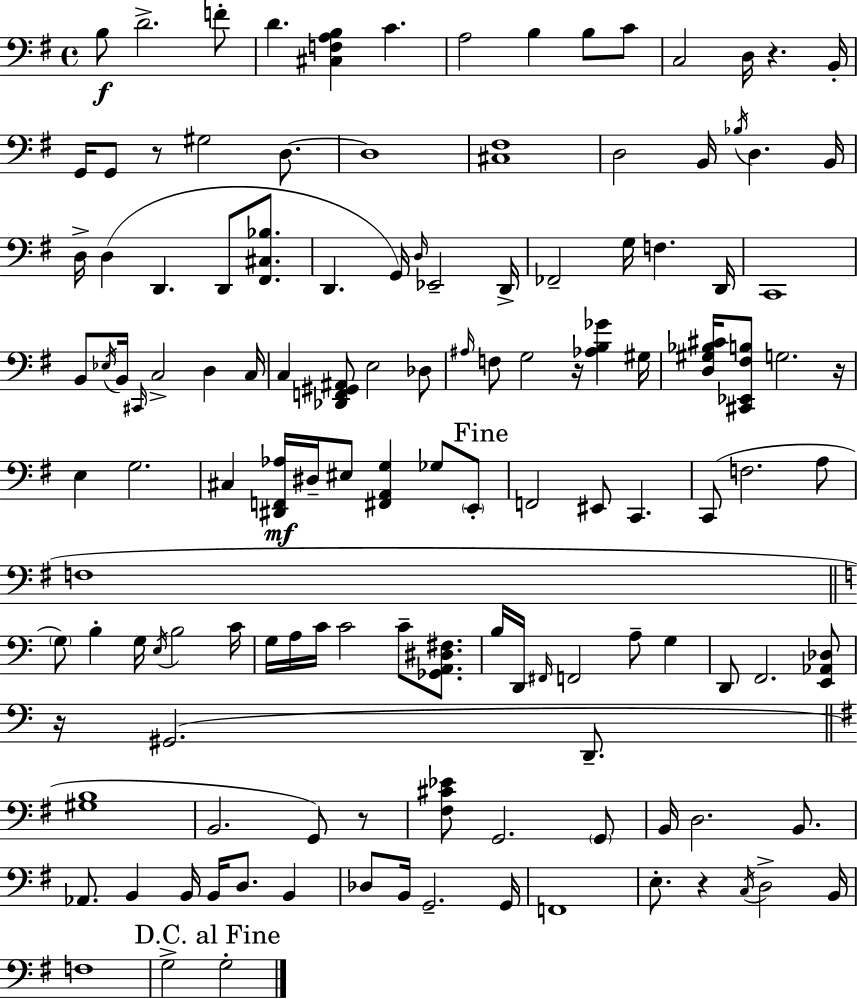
B3/e D4/h. F4/e D4/q. [C#3,F3,A3,B3]/q C4/q. A3/h B3/q B3/e C4/e C3/h D3/s R/q. B2/s G2/s G2/e R/e G#3/h D3/e. D3/w [C#3,F#3]/w D3/h B2/s {Bb3/s} D3/q. B2/s D3/s D3/q D2/q. D2/e [F#2,C#3,Bb3]/e. D2/q. G2/s {D3/s} Eb2/h D2/s Fb2/h G3/s F3/q. D2/s C2/w B2/e {Eb3/s} B2/s {C#2/s} C3/h D3/q C3/s C3/q [Db2,F2,G#2,A#2]/e E3/h Db3/e {A#3/s} F3/e G3/h R/s [Ab3,B3,Gb4]/q G#3/s [D3,G#3,Bb3,C#4]/s [C#2,Eb2,F#3,B3]/e G3/h. R/s E3/q G3/h. C#3/q [D#2,F2,Ab3]/s D#3/s E#3/e [F#2,A2,G3]/q Gb3/e E2/e F2/h E#2/e C2/q. C2/e F3/h. A3/e F3/w G3/e B3/q G3/s {E3/s} B3/h C4/s G3/s A3/s C4/s C4/h C4/e [Gb2,A2,D#3,F#3]/e. B3/s D2/s {F#2/s} F2/h A3/e G3/q D2/e F2/h. [E2,Ab2,Db3]/e R/s G#2/h. D2/e. [G#3,B3]/w B2/h. G2/e R/e [F#3,C#4,Eb4]/e G2/h. G2/e B2/s D3/h. B2/e. Ab2/e. B2/q B2/s B2/s D3/e. B2/q Db3/e B2/s G2/h. G2/s F2/w E3/e. R/q {C3/s} D3/h B2/s F3/w G3/h G3/h